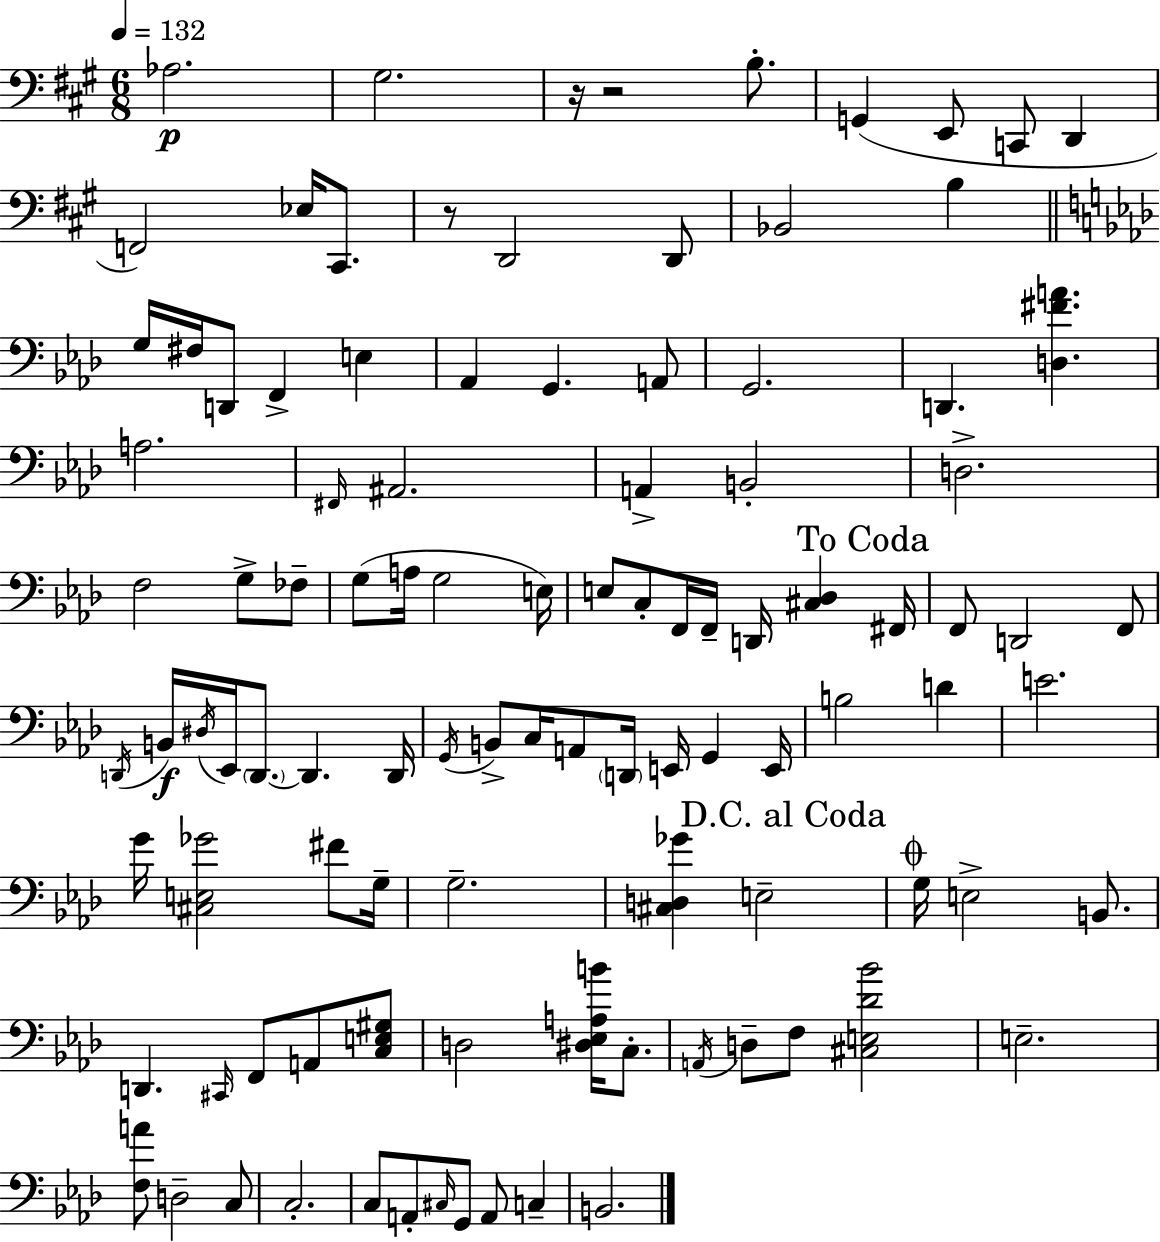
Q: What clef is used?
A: bass